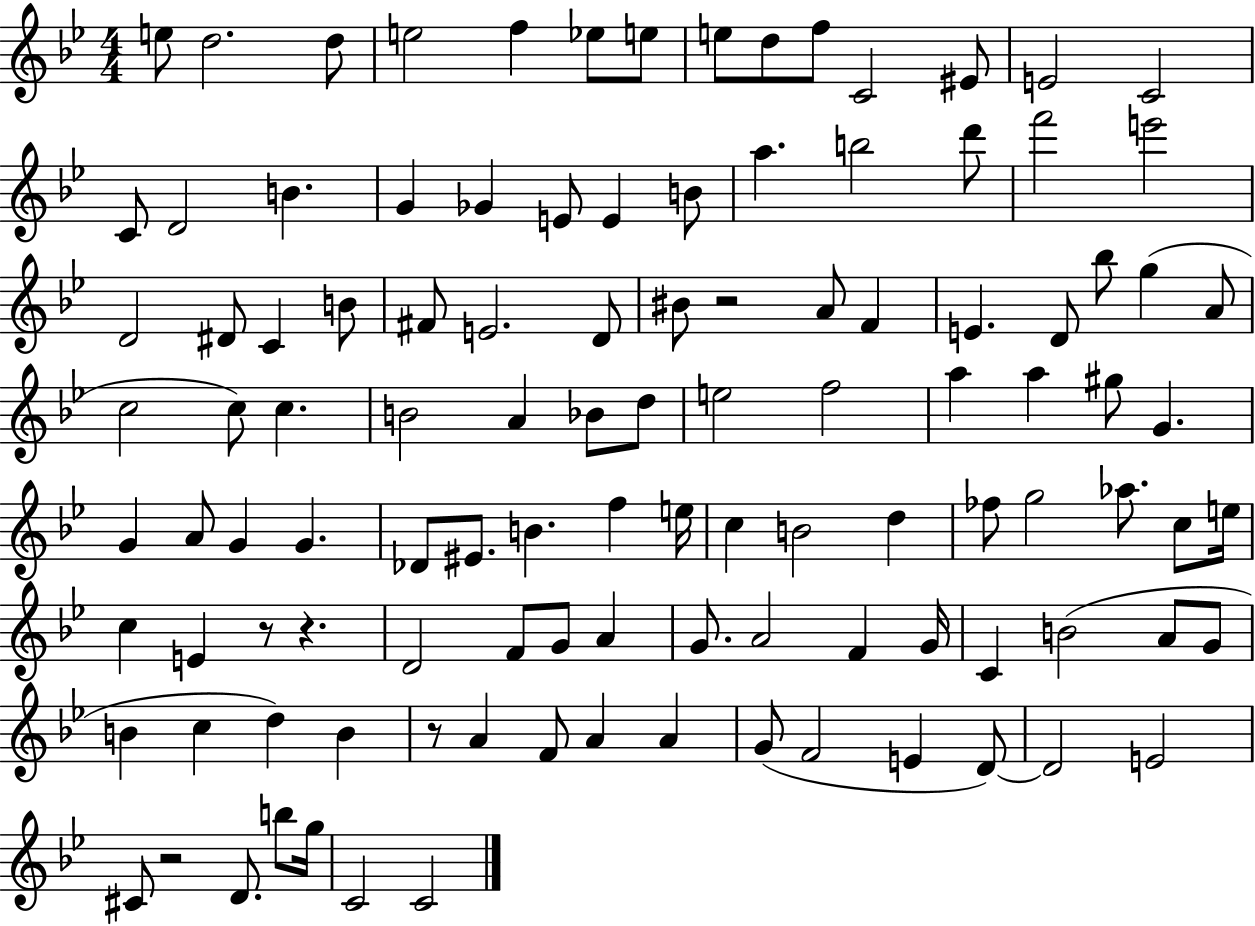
X:1
T:
M:4/4
L:1/8
K:Bb
=e d6 d | =e4 f2 _e =e | =e d f C4 ^E | =E4 C4 |
C D4 =B3 | G2 _G2 =E =E2 =B | a3 =b4 d' | f'4 =e'4 |
D4 ^D C2 =B | ^F =E6 D | ^B z4 A F2 | =E3 D b (g2 A |
c4 c) c3 | =B4 A2 _B d | =e4 f4 | a2 a2 ^g =G3 |
G2 A G2 G3 | _D ^E3/2 =B3 f2 =e/2 | c2 =B4 d2 | _f g4 _a3/2 c =e/2 |
c2 =E2 z z3 | D4 F G A2 | G3/2 A4 F2 G/2 | C2 (=B4 A G |
=B2 c2 d2) =B2 | z A2 F A2 A2 | (G F4 =E2 D-) | D4 =E4 |
^C z4 D3/2 =b g/2 | C4 C4 |]